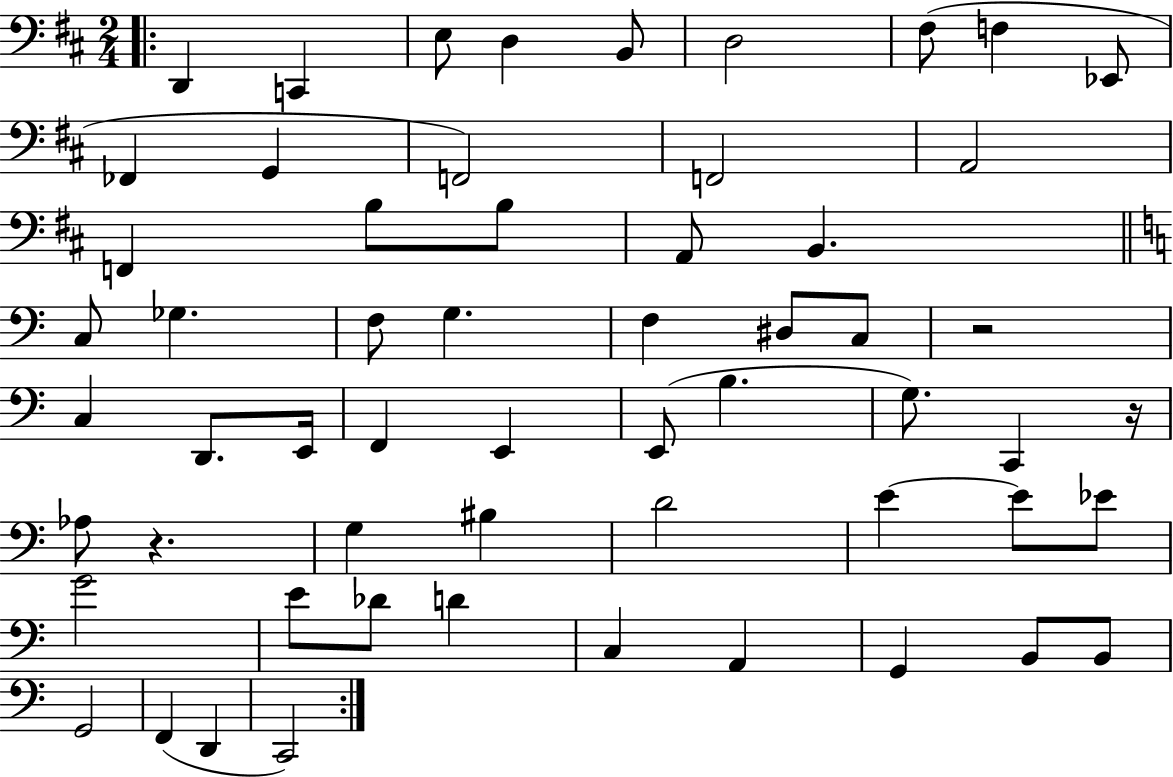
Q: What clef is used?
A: bass